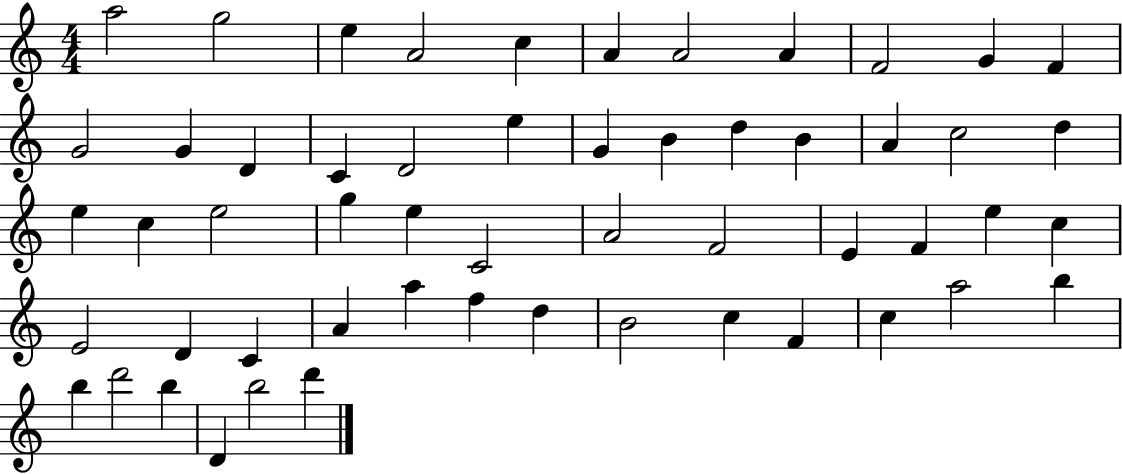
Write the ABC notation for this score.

X:1
T:
M:4/4
L:1/8
K:C
a4 g4 | e2 A4 c2 | A2 A4 A2 | F4 G2 F2 |
G4 G2 D2 | C2 D4 e2 | G2 B2 d2 B2 | A2 c4 d2 |
e2 c2 e4 | g2 e2 C4 | A4 F4 | E2 F2 e2 c2 |
E4 D2 C2 | A2 a2 f2 d2 | B4 c2 F2 | c2 a4 b2 |
b2 d'4 b2 | D2 b4 d'2 |]